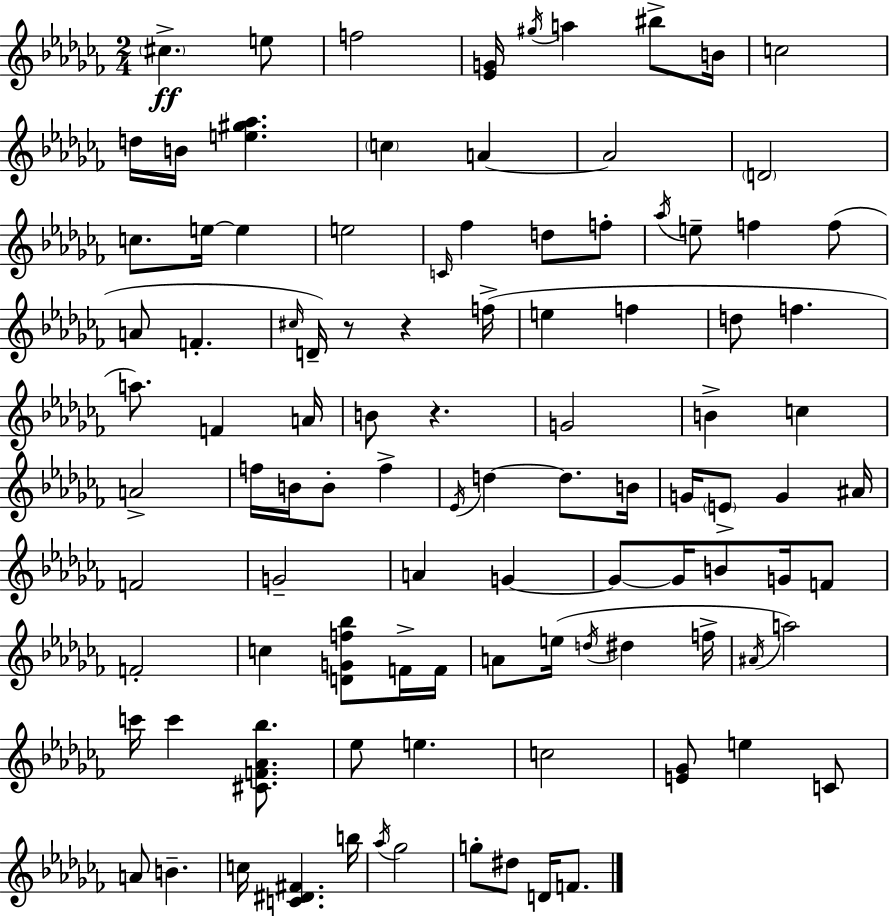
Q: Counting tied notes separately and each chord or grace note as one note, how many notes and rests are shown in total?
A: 101